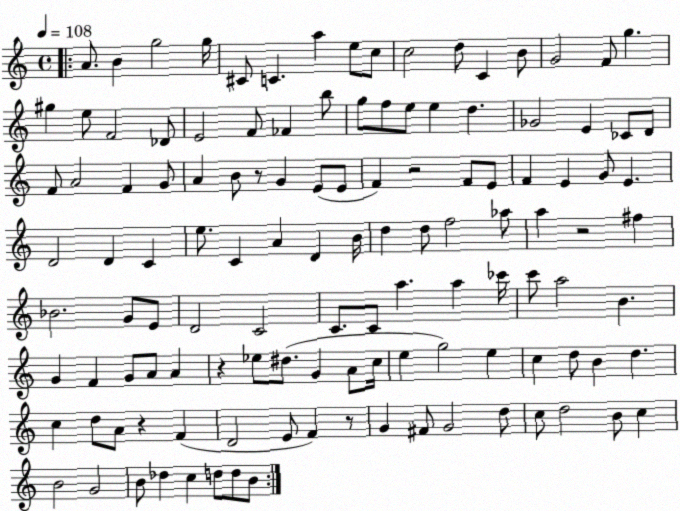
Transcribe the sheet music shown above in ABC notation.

X:1
T:
M:C
L:1/8
Q:1/4=108
K:C
|: A3/2 B2 g4 g/2 | ^C =C3 a2 e =c | c4 d C2 B | G4 F g3 |
^g2 e F4 _D | E4 F _F2 b | g f e e2 d3 | _G4 E2 _C D |
F A4 F2 G | A2 B z G2 (E E | F2) z4 F E | F2 E2 G E3 |
D4 D2 C2 | e3/2 C2 A2 D2 B/2 | d2 d f4 _a | a2 z4 ^f2 |
_B6 G E | D4 C4 | C3/2 C a3 a2 _c'/2 | c' a4 B3 |
G2 F2 G A A2 | z2 _e (^d3/2 G2 A c/2 | e2 g4) e2 | c2 d B2 d3 |
c2 d A z2 (F2 | D4 E F2) z | G2 ^F G4 d | c d4 B c2 |
B4 G4 | B _d2 c2 =d =d B :|